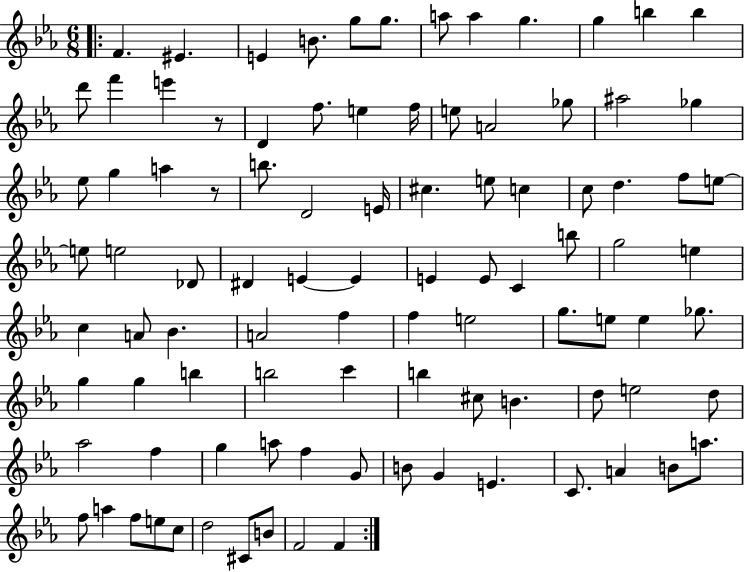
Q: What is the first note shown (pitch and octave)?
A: F4